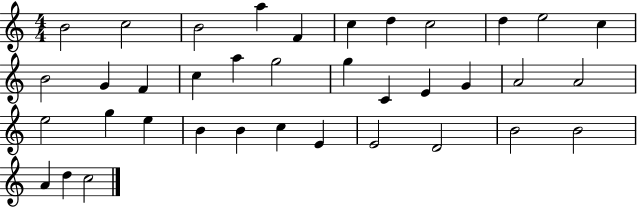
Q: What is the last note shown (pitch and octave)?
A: C5